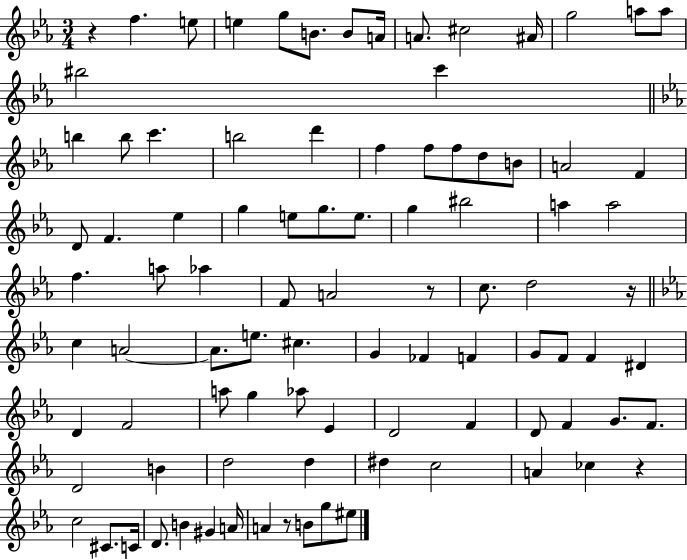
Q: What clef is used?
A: treble